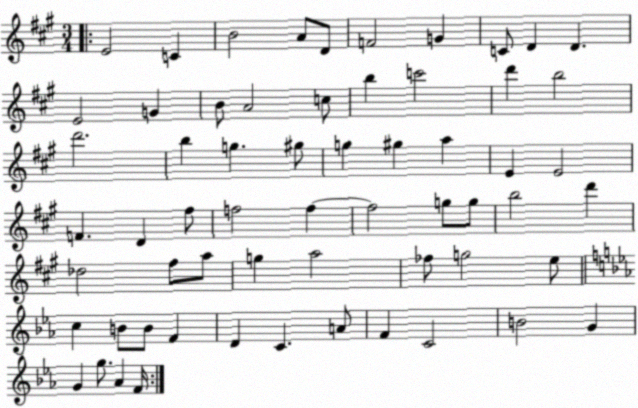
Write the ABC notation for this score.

X:1
T:
M:3/4
L:1/8
K:A
|: E4 =C2 | B4 A D | =F4 =G2 | =C D2 D3 |
E4 =G2 | B A4 =c | b2 =c'4 | d'2 b4 |
d'6 | b2 =g3 ^g | =g2 ^g2 a2 | E2 E4 |
=F3 D2 ^f | =f4 =f2- | =f4 =g =g | b4 d'2 |
_d4 f a | =g2 a4 | _f =g4 e ||
K:Eb
c2 =B =B F2 | D2 C3 =A | F2 C4 | =B4 G2 |
G2 g3/2 A2 F/2 :|